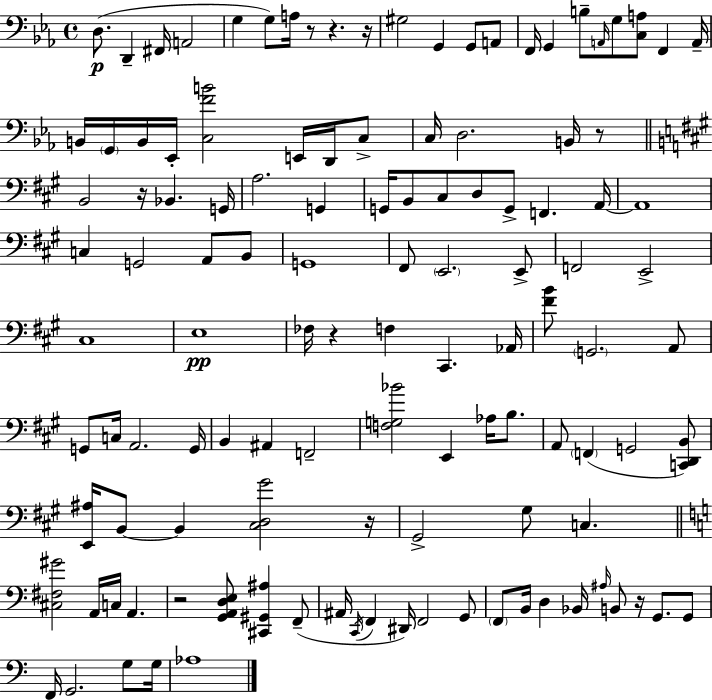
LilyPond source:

{
  \clef bass
  \time 4/4
  \defaultTimeSignature
  \key ees \major
  d8.(\p d,4-- fis,16 a,2 | g4 g8) a16 r8 r4. r16 | gis2 g,4 g,8 a,8 | f,16 g,4 b8-- \grace { a,16 } g8 <c a>8 f,4 a,16-- | \break b,16 \parenthesize g,16 b,16 ees,16-. <c f' b'>2 e,16 d,16 c8-> | c16 d2. b,16 r8 | \bar "||" \break \key a \major b,2 r16 bes,4. g,16 | a2. g,4 | g,16 b,8 cis8 d8 g,8-> f,4. a,16~ | a,1 | \break c4 g,2 a,8 b,8 | g,1 | fis,8 \parenthesize e,2. e,8-> | f,2 e,2-> | \break cis1 | e1\pp | fes16 r4 f4 cis,4. aes,16 | <fis' b'>8 \parenthesize g,2. a,8 | \break g,8 c16 a,2. g,16 | b,4 ais,4 f,2-- | <f g bes'>2 e,4 aes16 b8. | a,8 \parenthesize f,4( g,2 <c, d, b,>8) | \break <e, ais>16 b,8~ b,4 <cis d gis'>2 r16 | gis,2-> gis8 c4. | \bar "||" \break \key c \major <cis fis gis'>2 a,16 c16 a,4. | r2 <g, a, d e>8 <cis, gis, ais>4 f,8--( | ais,16 \acciaccatura { c,16 } f,4 dis,16) f,2 g,8 | \parenthesize f,8 b,16 d4 bes,16 \grace { ais16 } b,8 r16 g,8. g,8 | \break f,16 g,2. g8 g16 | aes1 | \bar "|."
}